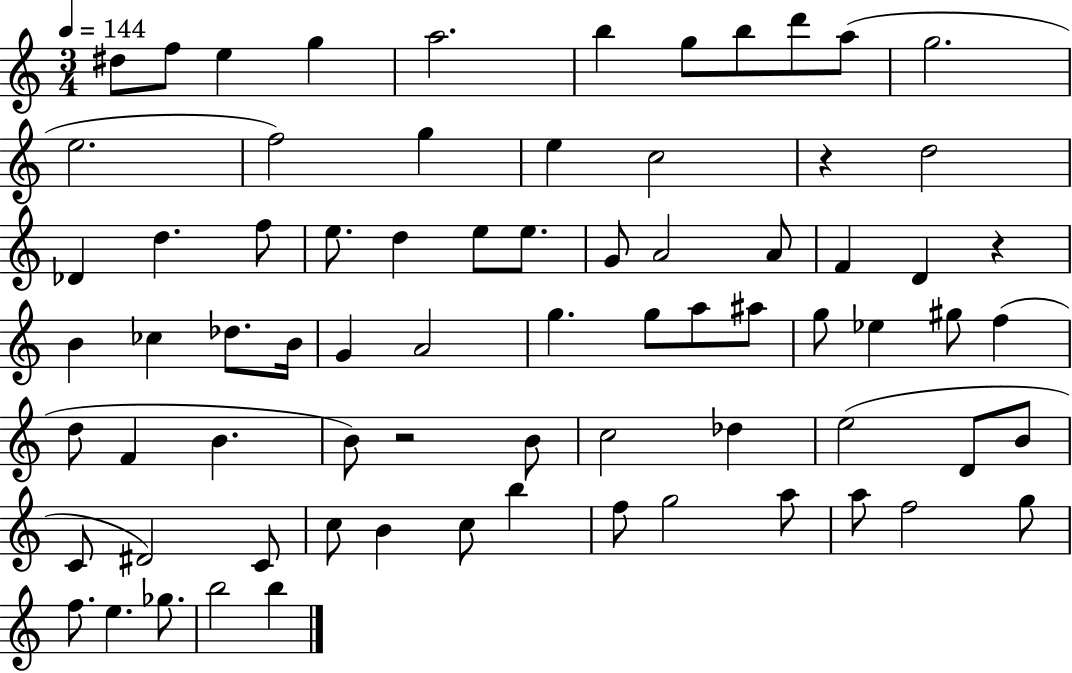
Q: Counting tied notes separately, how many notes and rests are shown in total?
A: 74